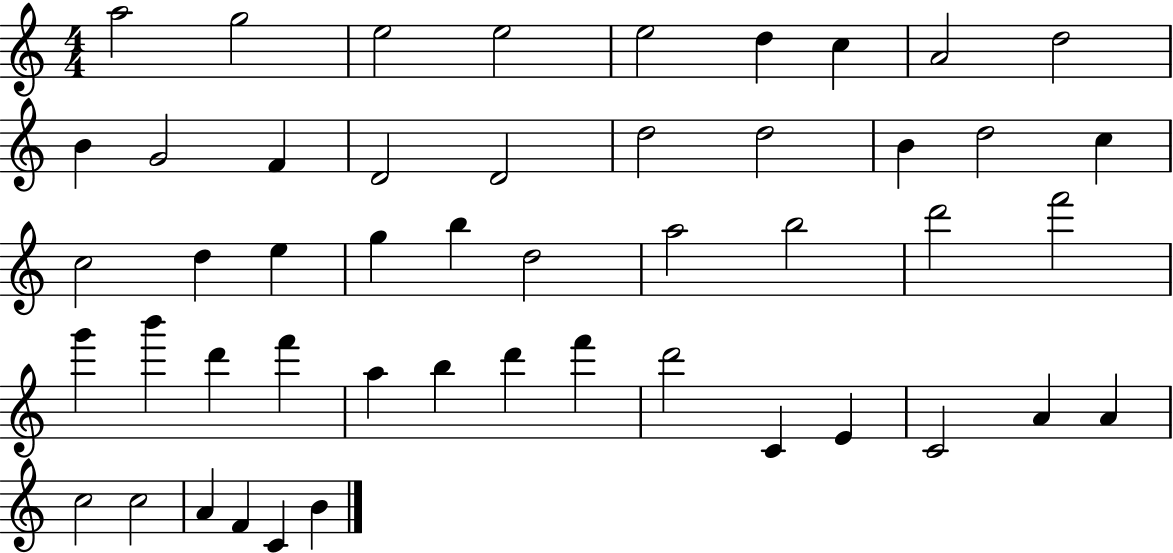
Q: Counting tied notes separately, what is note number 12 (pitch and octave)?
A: F4